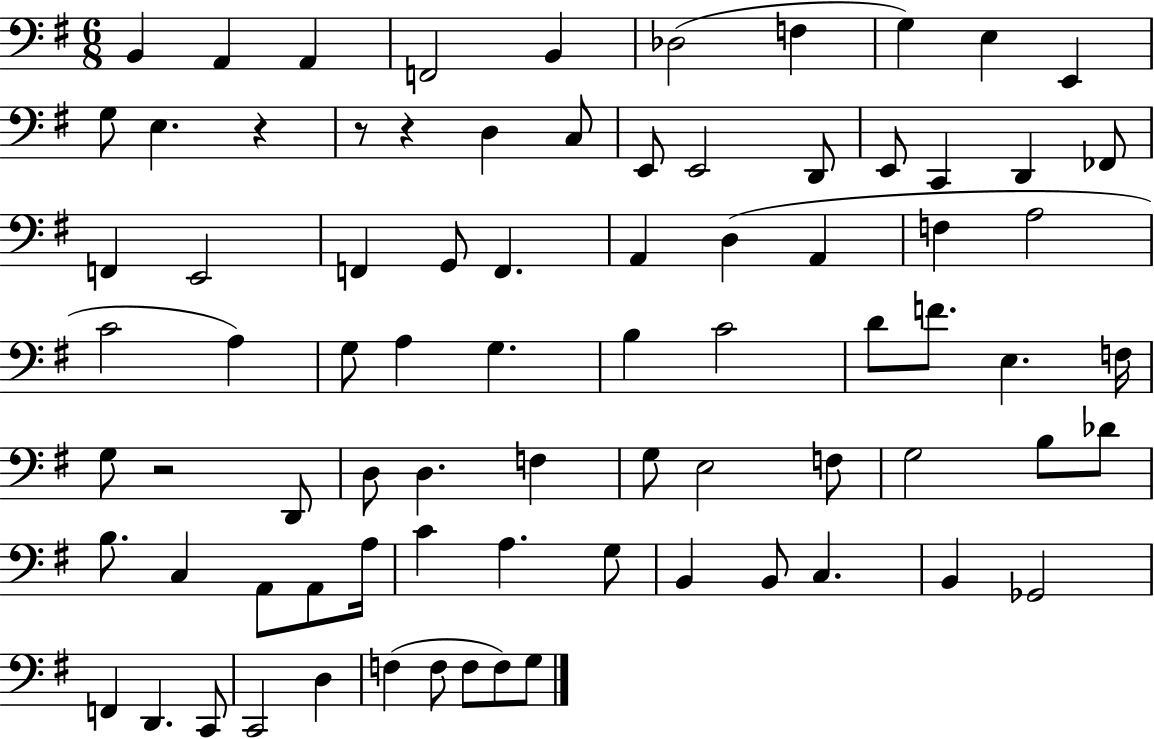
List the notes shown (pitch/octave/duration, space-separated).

B2/q A2/q A2/q F2/h B2/q Db3/h F3/q G3/q E3/q E2/q G3/e E3/q. R/q R/e R/q D3/q C3/e E2/e E2/h D2/e E2/e C2/q D2/q Fb2/e F2/q E2/h F2/q G2/e F2/q. A2/q D3/q A2/q F3/q A3/h C4/h A3/q G3/e A3/q G3/q. B3/q C4/h D4/e F4/e. E3/q. F3/s G3/e R/h D2/e D3/e D3/q. F3/q G3/e E3/h F3/e G3/h B3/e Db4/e B3/e. C3/q A2/e A2/e A3/s C4/q A3/q. G3/e B2/q B2/e C3/q. B2/q Gb2/h F2/q D2/q. C2/e C2/h D3/q F3/q F3/e F3/e F3/e G3/e